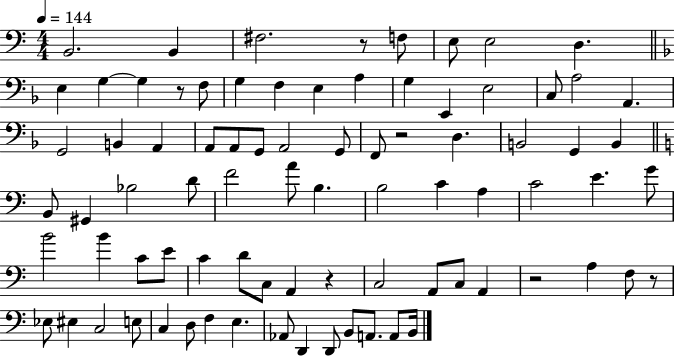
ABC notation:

X:1
T:
M:4/4
L:1/8
Q:1/4=144
K:C clef=bass
B,,6 B,,2 | ^F,6 z =F, | E, E,4 D,3 ||
K:Dm clef=bass
E,2 G,2- G,2 z F, | G,2 F,2 E,2 A,2 | G,2 E,,2 E,4 | C, A,4 A,,3 |
G,,4 =B,,2 A,,2 | A,, A,, G,, A,,4 G,, | F,, z4 D,3 | =B,,4 G,,2 =B,,2 ||
K:C clef=bass
B,, ^G,,2 _B,4 D | F4 A B,3 | B,4 C2 A,2 | C4 E3 G |
B4 B2 C E | C2 D C, A,,2 z2 | C,4 A,, C, A,,2 | z4 A,2 F, z |
_E, ^E,2 C,4 =E, | C,2 D, F,2 E,3 | _A,, D,,2 D,, B,, =A,,3/2 =A,, B,,/2 |]